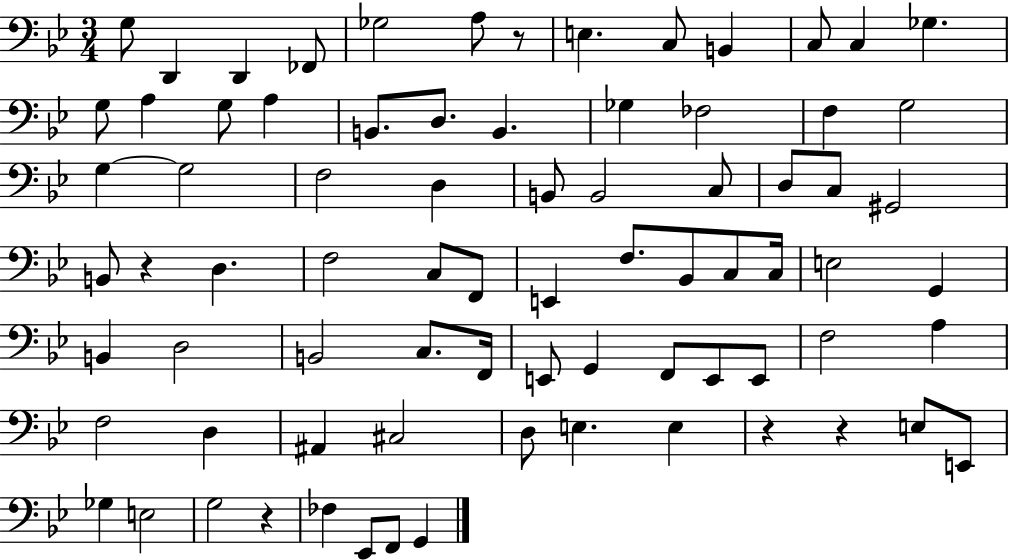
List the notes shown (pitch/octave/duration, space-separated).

G3/e D2/q D2/q Fb2/e Gb3/h A3/e R/e E3/q. C3/e B2/q C3/e C3/q Gb3/q. G3/e A3/q G3/e A3/q B2/e. D3/e. B2/q. Gb3/q Fb3/h F3/q G3/h G3/q G3/h F3/h D3/q B2/e B2/h C3/e D3/e C3/e G#2/h B2/e R/q D3/q. F3/h C3/e F2/e E2/q F3/e. Bb2/e C3/e C3/s E3/h G2/q B2/q D3/h B2/h C3/e. F2/s E2/e G2/q F2/e E2/e E2/e F3/h A3/q F3/h D3/q A#2/q C#3/h D3/e E3/q. E3/q R/q R/q E3/e E2/e Gb3/q E3/h G3/h R/q Fb3/q Eb2/e F2/e G2/q